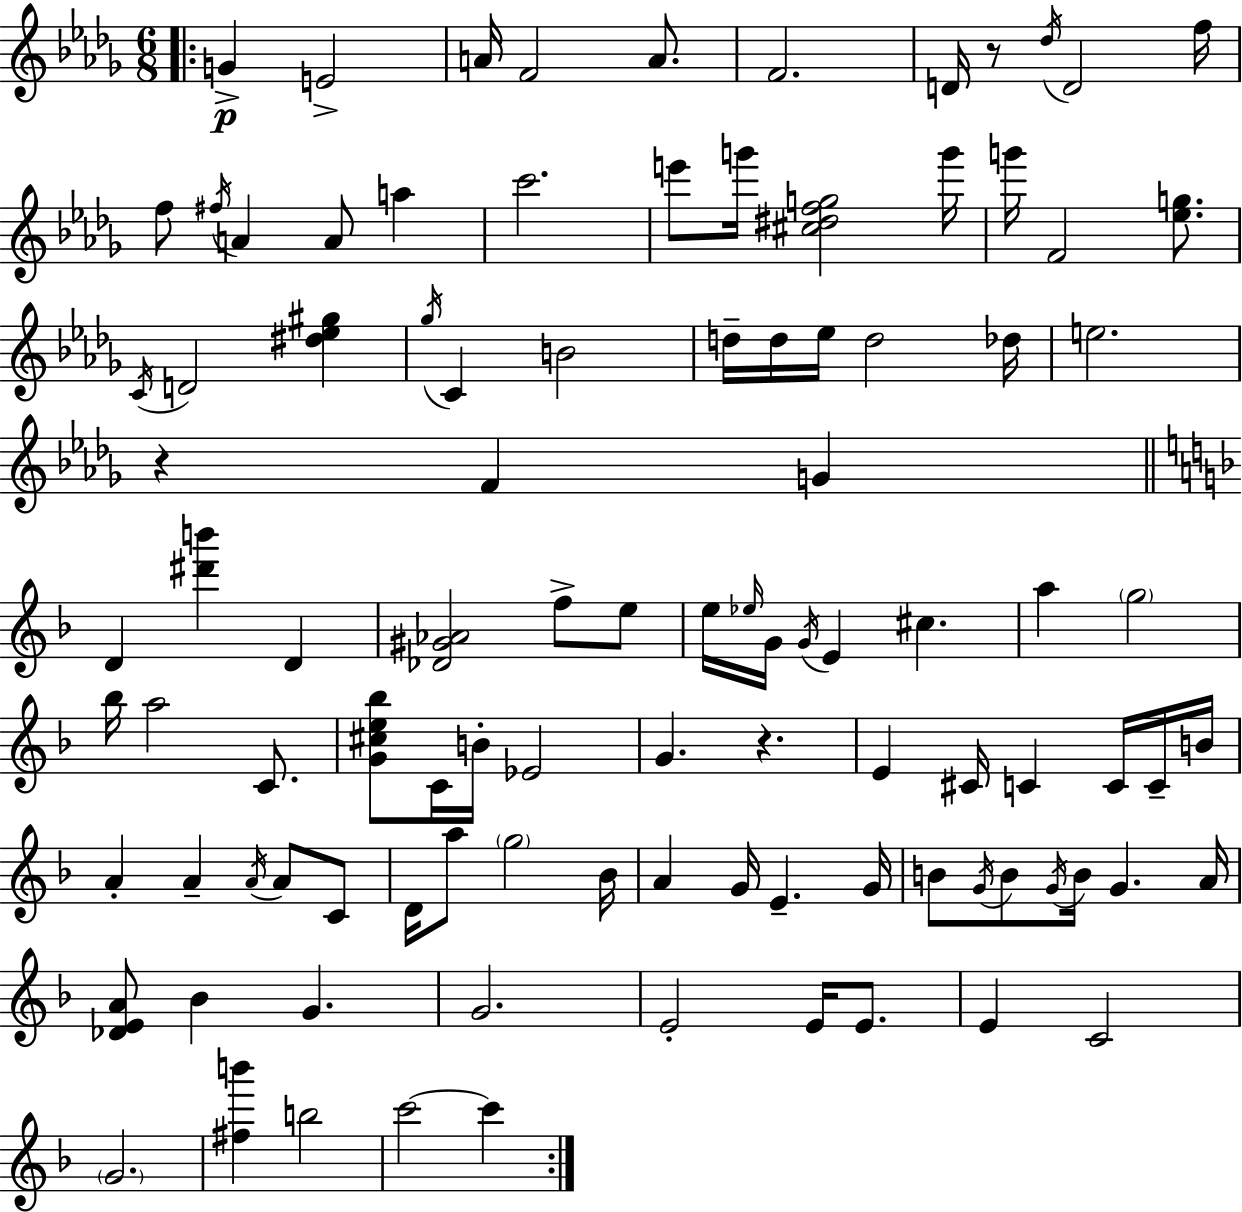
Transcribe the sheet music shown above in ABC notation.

X:1
T:
M:6/8
L:1/8
K:Bbm
|: !p!!accent!=G2 !accent!=E4 | =A/2 F4 =A3/2 | F6 | =D/2 z {/_d/2} =D4 f/2 |
f {/^f/2} =A2 =A =a2 | c'6 | =e' =g'/2 [^c^df=g]4 =g'/2 | =g'/2 F4 [e=g]3/2 |
{/C/2} =D4 [^de^g]2 | {/g/2} C2 =B4 | !tenuto!=d/2 =d/2 e/2 =d4 _d/2 | =e6 |
z2 F2 =G2 ||
K:F
D2 [^d'=b']2 =D2 | [_D^G_A]4 !accent!f e | e/2 {_e/2} G/2 {/G/2} =E2 ^c3 | a2 g4 |
b/2 a4 C3/2 | [G^ceb] =C/2 .=B/2 _E4 | G3 z3 | E2 ^C/2 =C2 =C/2 !tenuto!=C/2 =B/2 |
.A2 !tenuto!A2 {/A/2} A C | D/2 a g4 B/2 | A2 G/2 !tenuto!E3 G/2 | =B {/G/2} =B {/G/2} =B/2 G3 A/2 |
[_DEA] B2 G3 | G6 | .E4 E/2 E3/2 | E2 C4 |
G6 | [^f=b']2 =b4 | c'4- c'2 :|